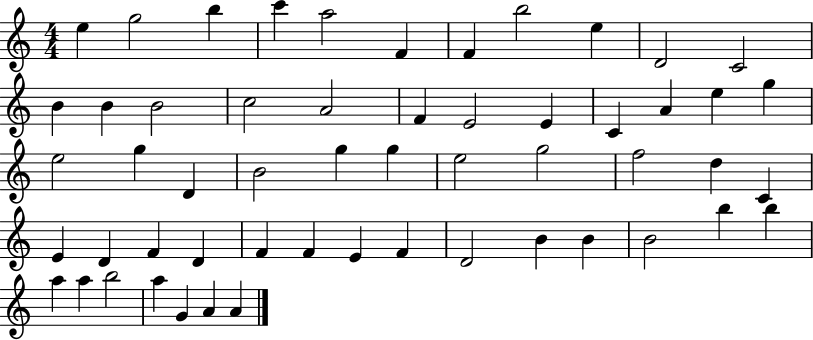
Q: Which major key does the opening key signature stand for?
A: C major